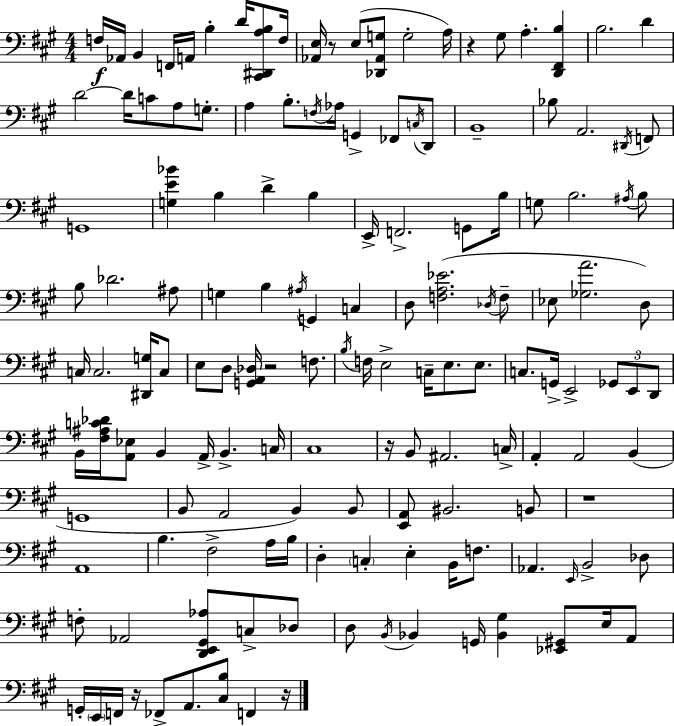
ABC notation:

X:1
T:
M:4/4
L:1/8
K:A clef=bass
!f!=F,/2 _A,,/2 B,,2 =F,,/2 =A,,/2 .B,2 D/2 [C,,^D,,=A,B,] =F,/2 | [_A,,E,]/2 z (E, [_D,,_A,,=G,] .=G,4 =A,/2) | z2 G, .A,3 [D,,F,,B,]2 | B,6 D2 |
D4- D/2 =C A, .=G,3/2 | A,2 .B,3/2 {/=F,/2} _A,/2 !accent!=G,,2 _F,, {/=C,/2} D,, | !tenuto!B,,8 | _B, A,,6 {/^D,,/2} =F,, |
=G,,8 | [=G,E_B]2 =B,2 !accent!D2 =B,2 | !accent!E,,/2 !accent!=F,,6 =G,, B,/2 | =G, B,6 {/^A,/2} B, |
B, _D6 ^A, | =G,2 B,2 {/^A,/2} =G,,2 =C,2 | D, ([=F,A,_E]6 {/_D,/2} !tenuto!=F, | _E, [_G,A]6 D,) |
=C,/2 =C,6 [^D,,=G,]/2 =C, | E, D, [=G,,A,,_D,]/2 z4 =F,3/2 | {/B,/2} =F,/2 !accent!E,4 !tenuto!=C,/2 E,3/2 E,3/2 | =C,3/2 !accent!=G,,/2 !accent!E,,4 (3_G,, E,, D,, |
B,,/2 [F,^A,=C_D]/2 [=A,,_E,] B,,2 !accent!=A,,/2 !accent!B,,3 =C,/2 | C,8 | z/2 B,, ^A,,6 !accent!=C,/2 | .A,,2 A,,4 (B,,2 |
=G,,8 | B,, A,,4 B,,2) B,, | [E,,A,,] ^B,,6 =B,, | z8 |
A,,8 | B,3 !accent!F,4 A,/2 B,/2 | .D,2 .=C,2 .E,2 B,,/2 =F,3/2 | _A,,3 {E,,/2} !accent!B,,4 _D, |
.=F, _A,,4 [D,,E,,G,,_A,] !accent!=C, _D, | D, {/B,,/2} _B,,2 =G,,/2 [_B,,^G,]2 [_E,,^G,,] =E,/2 A,, | .=G,,/2 E,,/2 =F,,/2 z/2 !accent!_F,, A,,3/2 [C,B,] =F,,2 z/2 |]